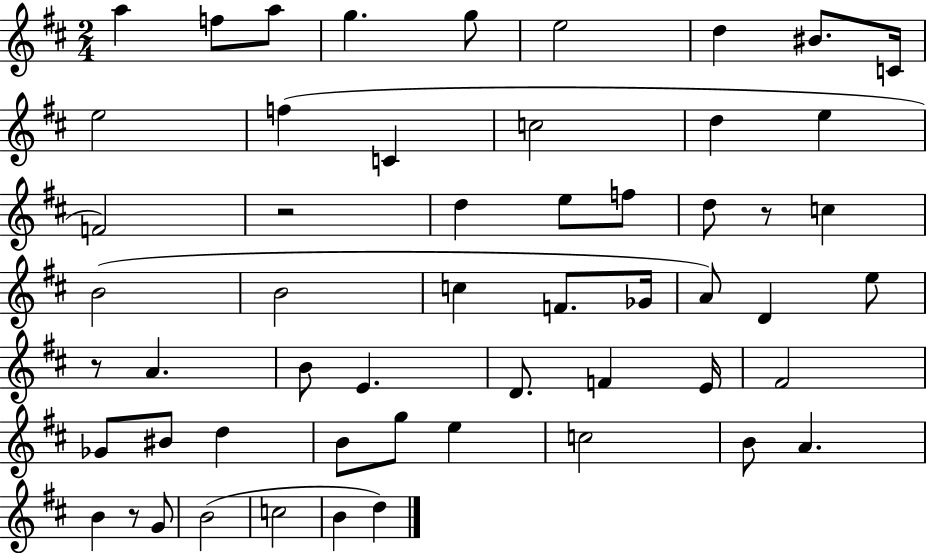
{
  \clef treble
  \numericTimeSignature
  \time 2/4
  \key d \major
  a''4 f''8 a''8 | g''4. g''8 | e''2 | d''4 bis'8. c'16 | \break e''2 | f''4( c'4 | c''2 | d''4 e''4 | \break f'2) | r2 | d''4 e''8 f''8 | d''8 r8 c''4 | \break b'2( | b'2 | c''4 f'8. ges'16 | a'8) d'4 e''8 | \break r8 a'4. | b'8 e'4. | d'8. f'4 e'16 | fis'2 | \break ges'8 bis'8 d''4 | b'8 g''8 e''4 | c''2 | b'8 a'4. | \break b'4 r8 g'8 | b'2( | c''2 | b'4 d''4) | \break \bar "|."
}